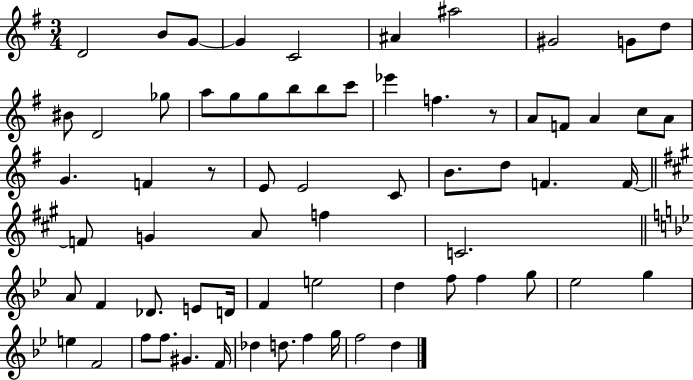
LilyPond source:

{
  \clef treble
  \numericTimeSignature
  \time 3/4
  \key g \major
  d'2 b'8 g'8~ | g'4 c'2 | ais'4 ais''2 | gis'2 g'8 d''8 | \break bis'8 d'2 ges''8 | a''8 g''8 g''8 b''8 b''8 c'''8 | ees'''4 f''4. r8 | a'8 f'8 a'4 c''8 a'8 | \break g'4. f'4 r8 | e'8 e'2 c'8 | b'8. d''8 f'4. f'16~ | \bar "||" \break \key a \major f'8 g'4 a'8 f''4 | c'2. | \bar "||" \break \key bes \major a'8 f'4 des'8. e'8 d'16 | f'4 e''2 | d''4 f''8 f''4 g''8 | ees''2 g''4 | \break e''4 f'2 | f''8 f''8. gis'4. f'16 | des''4 d''8. f''4 g''16 | f''2 d''4 | \break \bar "|."
}